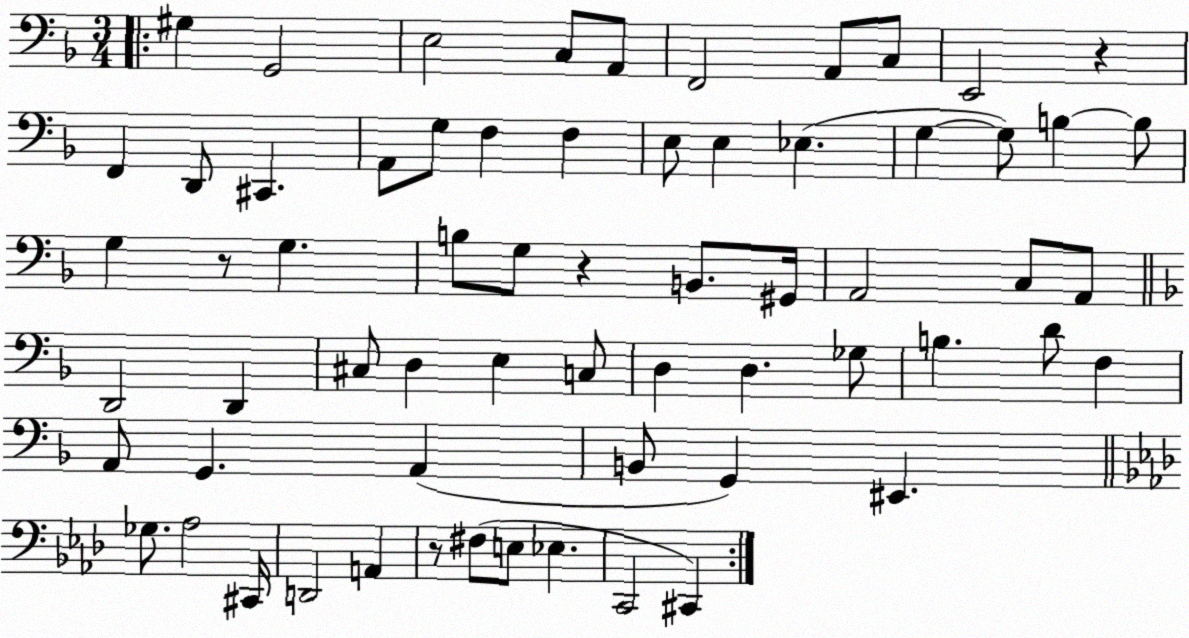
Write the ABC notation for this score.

X:1
T:
M:3/4
L:1/8
K:F clef=bass
|: ^G,2 =G,,4 | E,4 C, A,, | F,,4 A,, C, | E,,4 z2 |
F,,2 D,, ^C,,3 | A,, G, F,2 F,2 | E, E,2 (_E,3 | G,2- G,) =B,2- =B, |
G,2 z G,3 | =B, G, z2 =B,,3/2 ^G,,/2 | A,,4 C, A,, ||
K:F clef=bass
D,,4 D,,2 | ^C, D,2 E,2 =C, | D,2 D,3 _G, | =B,3 D F,2 |
A,, G,,3 (A,,2 | =B,, G,,2) ^E,,3 ||
K:Fm clef=bass
_G,3/2 A,4 ^C,,/2 | =D,,4 =A,,2 | z (^F, =E, _E,3 | C,,4 ^C,,2) :|